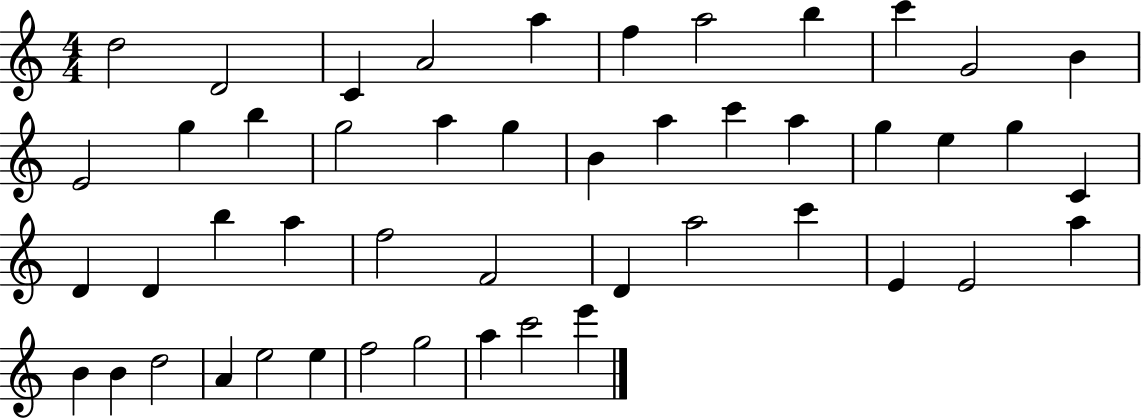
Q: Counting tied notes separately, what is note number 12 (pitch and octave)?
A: E4